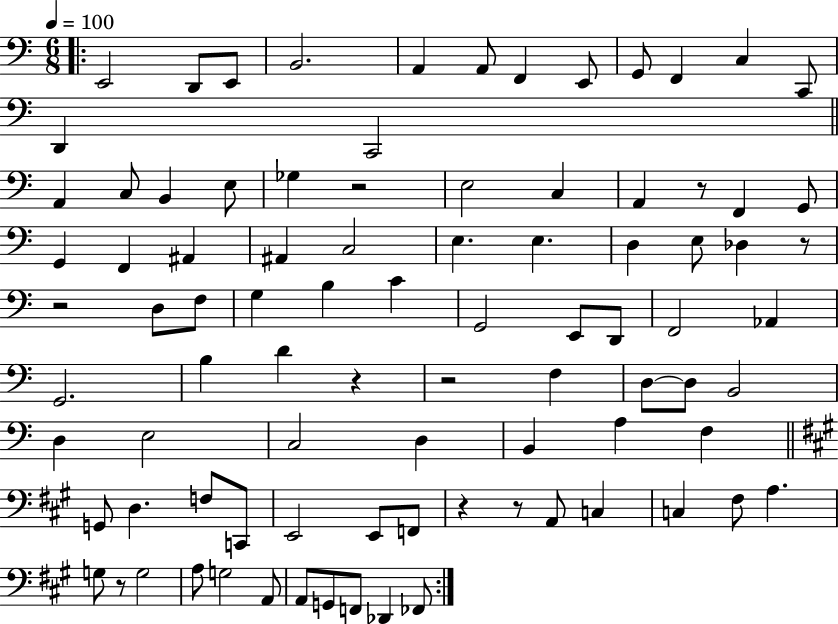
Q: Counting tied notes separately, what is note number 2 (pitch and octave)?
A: D2